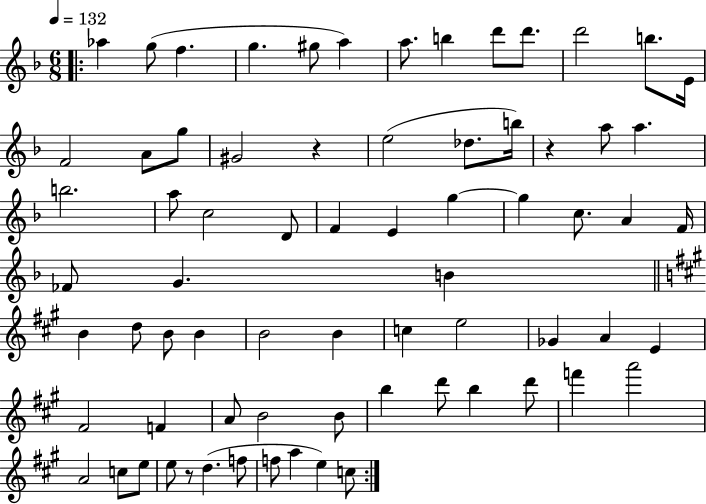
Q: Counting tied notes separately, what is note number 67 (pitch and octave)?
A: E5